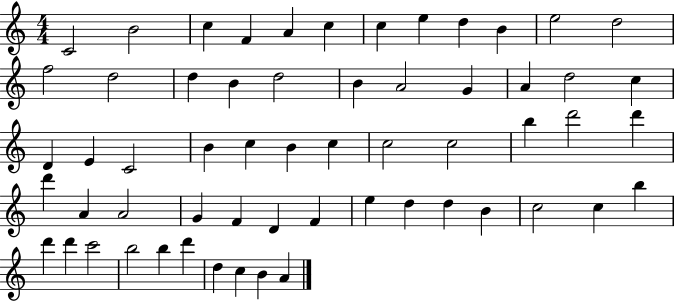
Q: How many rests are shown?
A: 0